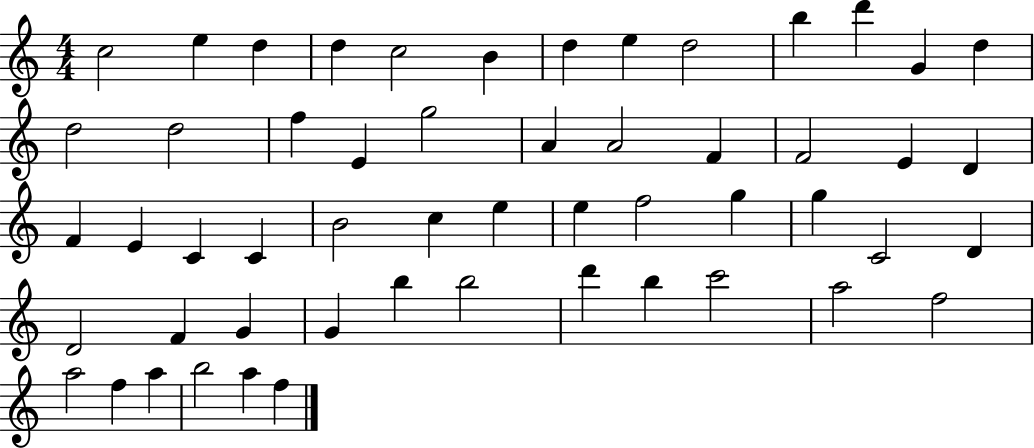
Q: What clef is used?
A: treble